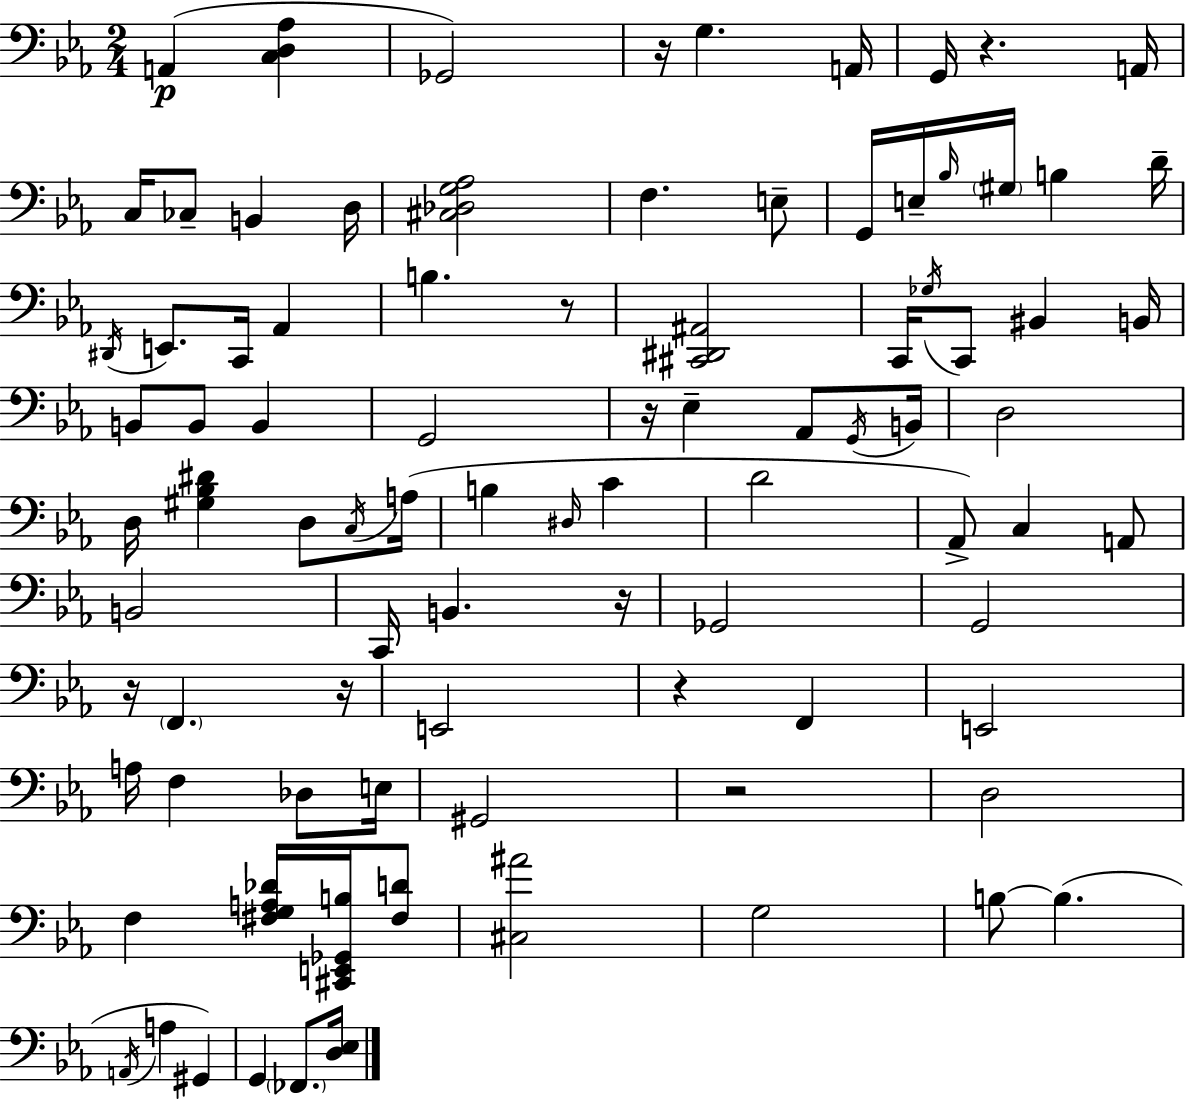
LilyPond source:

{
  \clef bass
  \numericTimeSignature
  \time 2/4
  \key ees \major
  a,4(\p <c d aes>4 | ges,2) | r16 g4. a,16 | g,16 r4. a,16 | \break c16 ces8-- b,4 d16 | <cis des g aes>2 | f4. e8-- | g,16 e16-- \grace { bes16 } \parenthesize gis16 b4 d'16-- | \break \acciaccatura { dis,16 } e,8. c,16 aes,4 | b4. r8 | <cis, dis, ais,>2 | c,16 \acciaccatura { ges16 } c,8 bis,4 b,16 | \break b,8 b,8 b,4 | g,2 | r16 ees4-- aes,8 \acciaccatura { g,16 } b,16 | d2 | \break d16 <gis bes dis'>4 d8 \acciaccatura { c16 } a16( | b4 \grace { dis16 } c'4 | d'2 | aes,8->) c4 a,8 | \break b,2 | c,16 b,4. r16 | ges,2 | g,2 | \break r16 \parenthesize f,4. r16 | e,2 | r4 f,4 | e,2 | \break a16 f4 des8 e16 | gis,2 | r2 | d2 | \break f4 <fis g a des'>16 <cis, e, ges, b>16 <fis d'>8 | <cis ais'>2 | g2 | b8~ b4.( | \break \acciaccatura { a,16 } a4 gis,4) | g,4 \parenthesize fes,8. <d ees>16 | \bar "|."
}